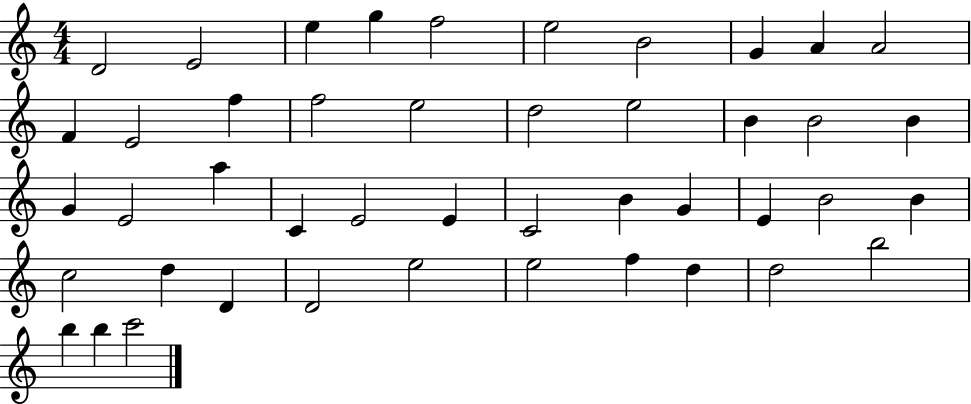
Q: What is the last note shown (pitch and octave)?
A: C6